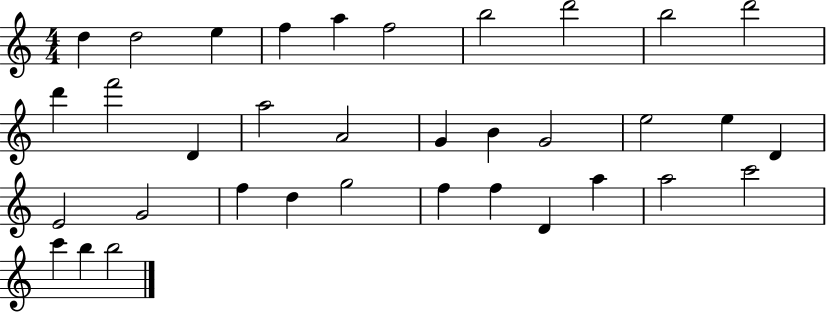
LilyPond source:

{
  \clef treble
  \numericTimeSignature
  \time 4/4
  \key c \major
  d''4 d''2 e''4 | f''4 a''4 f''2 | b''2 d'''2 | b''2 d'''2 | \break d'''4 f'''2 d'4 | a''2 a'2 | g'4 b'4 g'2 | e''2 e''4 d'4 | \break e'2 g'2 | f''4 d''4 g''2 | f''4 f''4 d'4 a''4 | a''2 c'''2 | \break c'''4 b''4 b''2 | \bar "|."
}